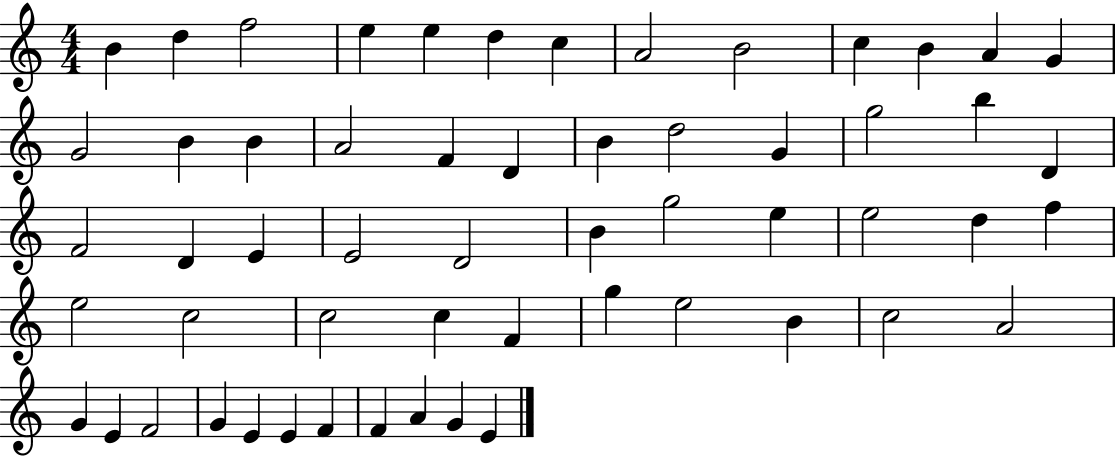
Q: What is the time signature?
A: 4/4